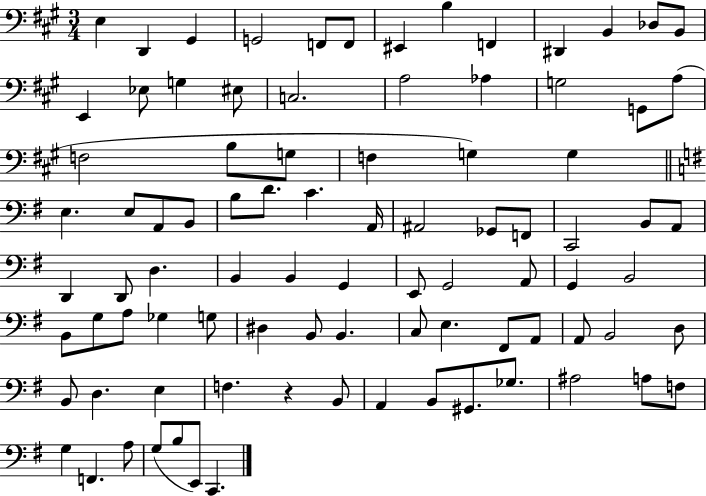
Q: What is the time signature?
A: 3/4